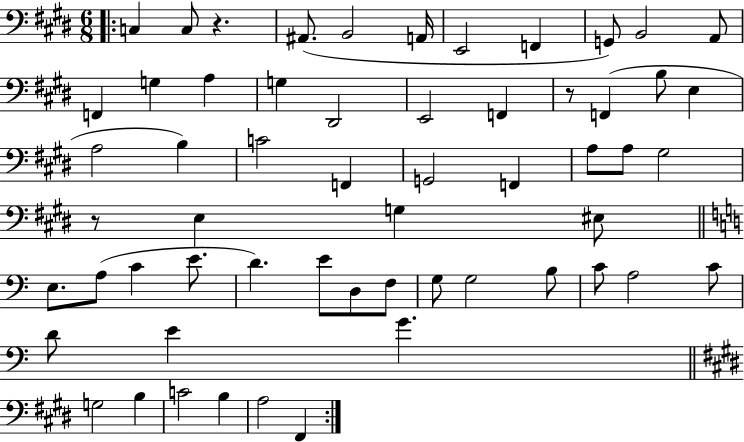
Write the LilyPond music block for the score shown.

{
  \clef bass
  \numericTimeSignature
  \time 6/8
  \key e \major
  \repeat volta 2 { \bar ".|:" c4 c8 r4. | ais,8.( b,2 a,16 | e,2 f,4 | g,8) b,2 a,8 | \break f,4 g4 a4 | g4 dis,2 | e,2 f,4 | r8 f,4( b8 e4 | \break a2 b4) | c'2 f,4 | g,2 f,4 | a8 a8 gis2 | \break r8 e4 g4 eis8 | \bar "||" \break \key c \major e8. a8( c'4 e'8. | d'4.) e'8 d8 f8 | g8 g2 b8 | c'8 a2 c'8 | \break d'8 e'4 g'4. | \bar "||" \break \key e \major g2 b4 | c'2 b4 | a2 fis,4 | }
}